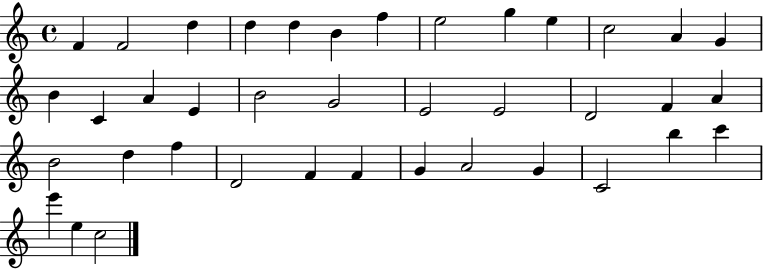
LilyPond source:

{
  \clef treble
  \time 4/4
  \defaultTimeSignature
  \key c \major
  f'4 f'2 d''4 | d''4 d''4 b'4 f''4 | e''2 g''4 e''4 | c''2 a'4 g'4 | \break b'4 c'4 a'4 e'4 | b'2 g'2 | e'2 e'2 | d'2 f'4 a'4 | \break b'2 d''4 f''4 | d'2 f'4 f'4 | g'4 a'2 g'4 | c'2 b''4 c'''4 | \break e'''4 e''4 c''2 | \bar "|."
}